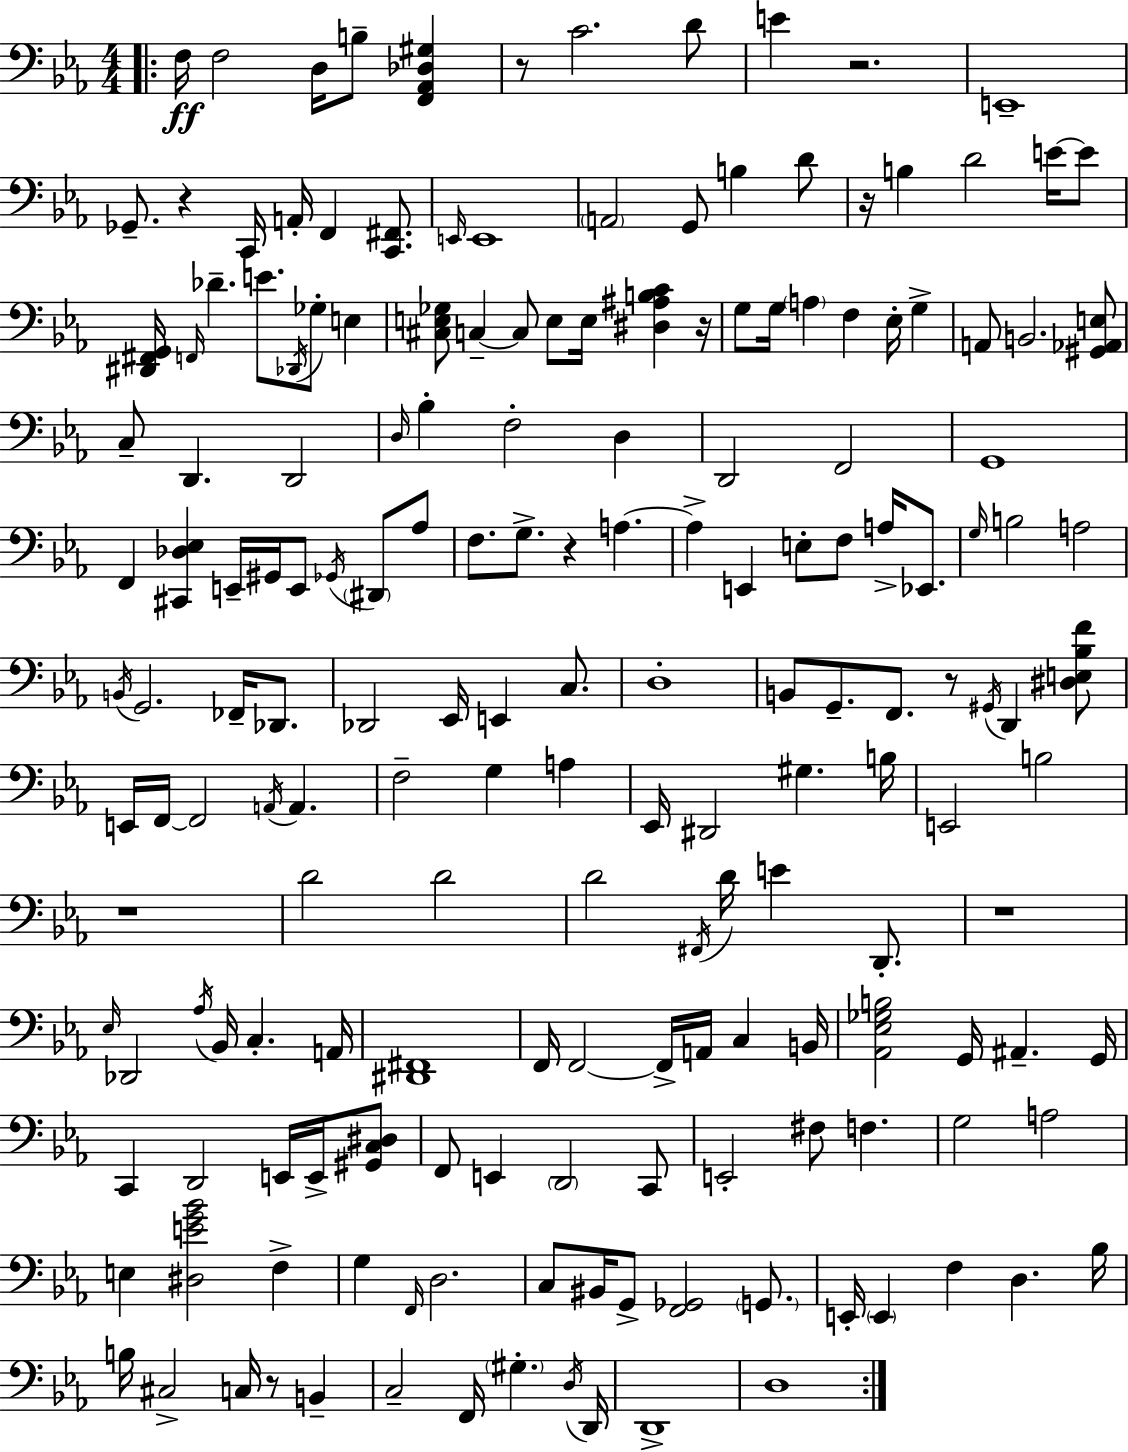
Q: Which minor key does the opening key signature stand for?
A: C minor